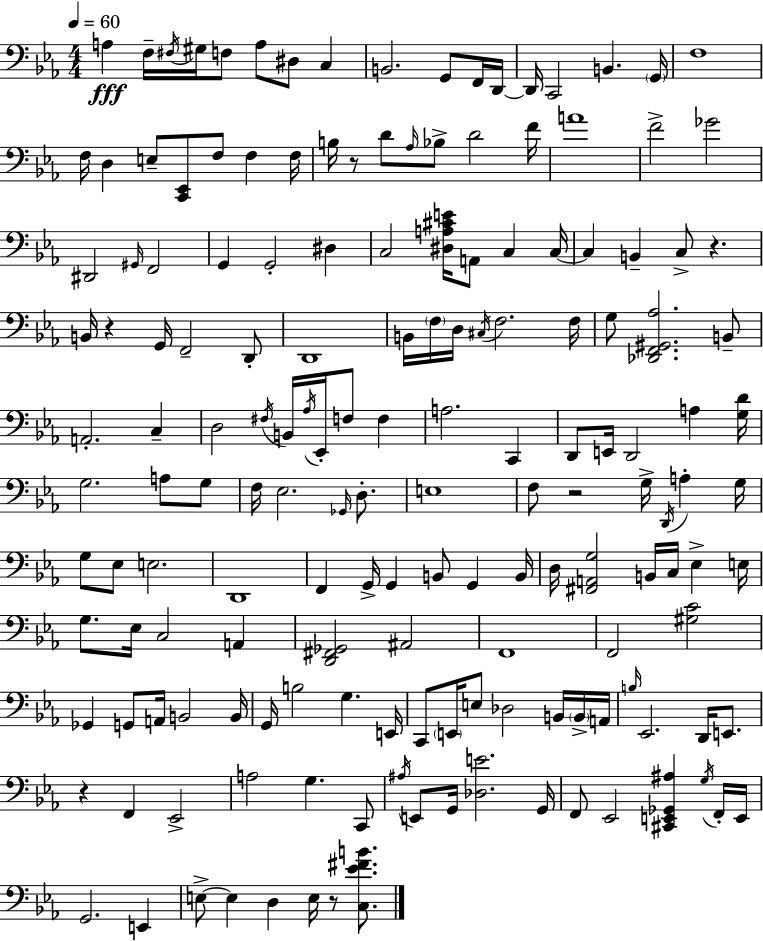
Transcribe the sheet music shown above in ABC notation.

X:1
T:
M:4/4
L:1/8
Q:1/4=60
K:Eb clef=bass
!fff!=A,2 !tenuto!F,/2 {/^F,/2} ^G,/2 =F, =A, ^D, C,2 | =B,,6 G,, F,,/2 D,,/2- | D,,/2 C,,4 =B,,3 G,,/2 | F,8 |
F,/2 D,2 !tenuto!=E, [C,,_E,,] F, F,2 F,/2 | =B,/2 z D {A,/2} !accent!_B, D4 F/2 | =A8 | !accent!F4 _G4 |
^D,,4 {^G,,/2} F,,4 | G,,2 .G,,4 ^D,2 | C,4 [^D,=A,^C=E]/2 =A,, =C,2 =C,/2- | C,2 !tenuto!=B,,2 !accent!C, z3 |
=B,,/2 z2 G,,/2 !tenuto!F,,4 .D,, | D,,8 | =B,,/2 F,/2 D,/2 {/^C,/2} F,6 F,/2 | G, [_D,,F,,^G,,A,]6 !tenuto!=B,, |
.=A,,6 !tenuto!C,2 | D,4 {/^F,/2} =B,,/2 {/A,/2} .E,,/2 =F, =F,2 | =A,6 C,,2 | D,, =E,,/2 D,,4 =A,2 [G,D]/2 |
G,6 =A, G, | F,/2 E,6 {_G,,/2} .D,3/2 | =E,8 | F, z4 !accent!G,/2 {/D,,/2} .=A,2 G,/2 |
G, E, =E,6 | D,,8 | F,,2 !accent!G,,/2 G,,2 =B,, G,,2 =B,,/2 | D,/2 [^F,,=A,,G,]4 =B,,/2 C,/2 !accent!E,2 =E,/2 |
G,3/2 E,/2 C,4 =A,,2 | [D,,^F,,_G,,]4 ^A,,4 | F,,8 | F,,4 [^G,C]4 |
_G,,2 =G,, =A,,/2 =B,,4 =B,,/2 | G,,/2 =B,4 G,3 =E,,/2 | C,, =E,,/2 =E, _D,4 =B,,/2 !accent!=B,,/2 =A,,/2 | {=B,/2} E,,6 D,,/2 =E,,3/2 |
z2 F,,2 !accent!E,,4 | =A,4 G,3 C,, | {/^A,/2} =E,, G,,/2 [_D,=E]6 G,,/2 | F,, E,,4 [^C,,=E,,_G,,^A,]2 {/=G,/2} .F,,/2 =E,,/2 |
G,,6 =E,,2 | !accent!=E,- =E,2 D,2 =E,/2 z [C,_E^F=B]3/2 |]